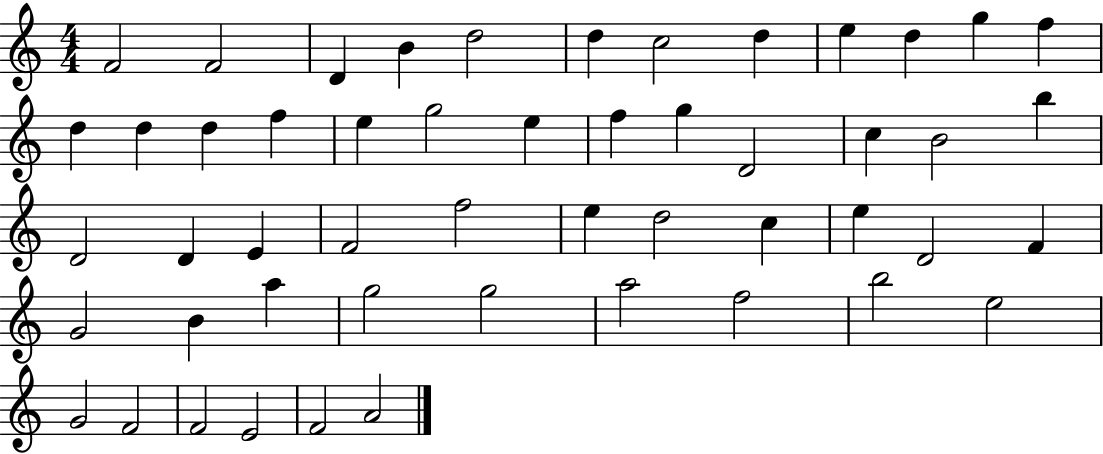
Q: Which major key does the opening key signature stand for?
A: C major